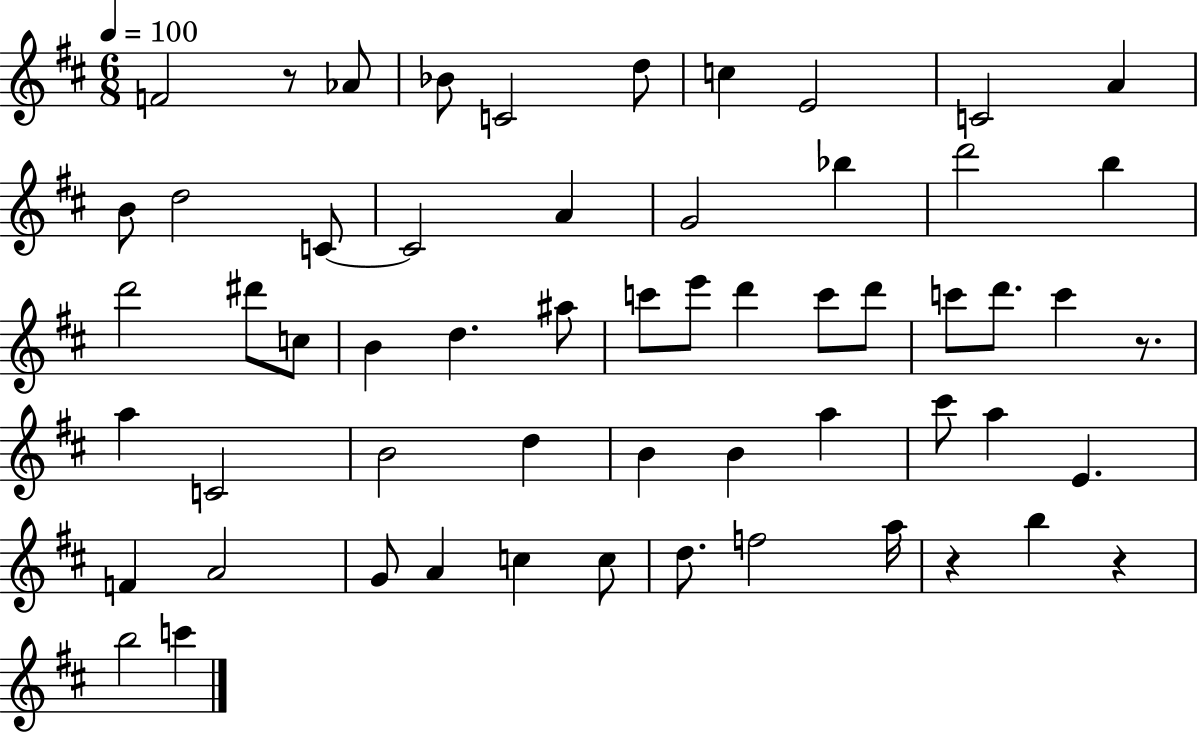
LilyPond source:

{
  \clef treble
  \numericTimeSignature
  \time 6/8
  \key d \major
  \tempo 4 = 100
  f'2 r8 aes'8 | bes'8 c'2 d''8 | c''4 e'2 | c'2 a'4 | \break b'8 d''2 c'8~ | c'2 a'4 | g'2 bes''4 | d'''2 b''4 | \break d'''2 dis'''8 c''8 | b'4 d''4. ais''8 | c'''8 e'''8 d'''4 c'''8 d'''8 | c'''8 d'''8. c'''4 r8. | \break a''4 c'2 | b'2 d''4 | b'4 b'4 a''4 | cis'''8 a''4 e'4. | \break f'4 a'2 | g'8 a'4 c''4 c''8 | d''8. f''2 a''16 | r4 b''4 r4 | \break b''2 c'''4 | \bar "|."
}